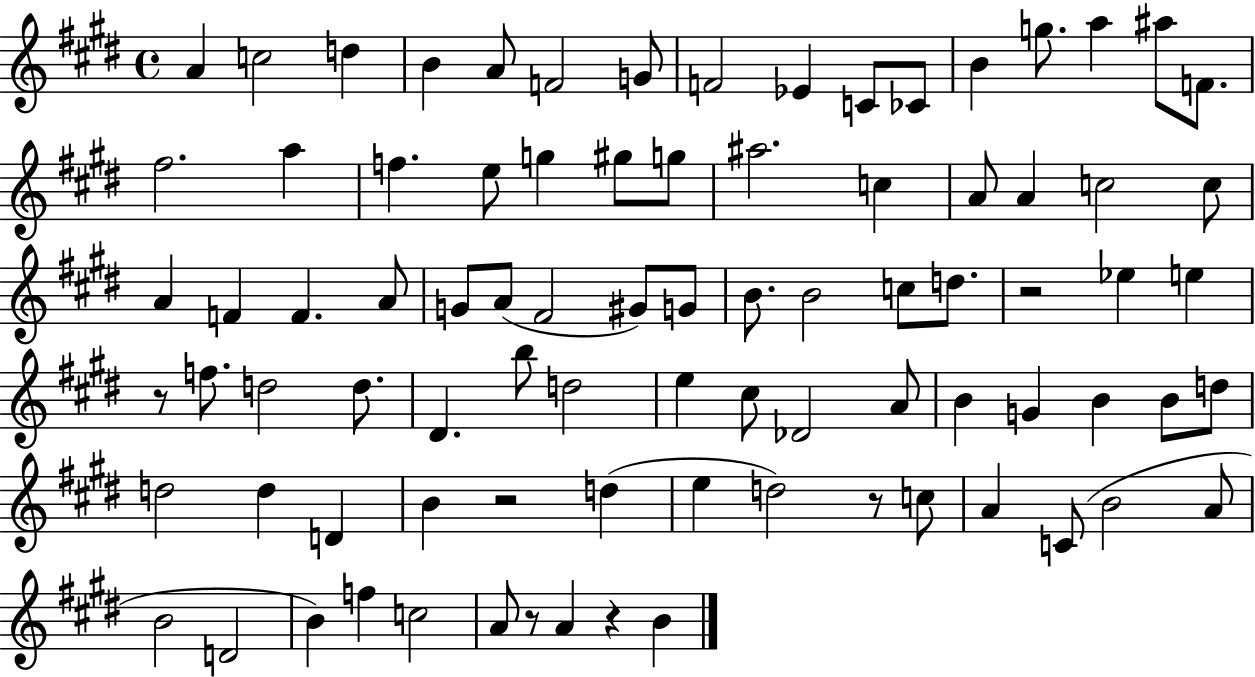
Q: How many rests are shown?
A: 6